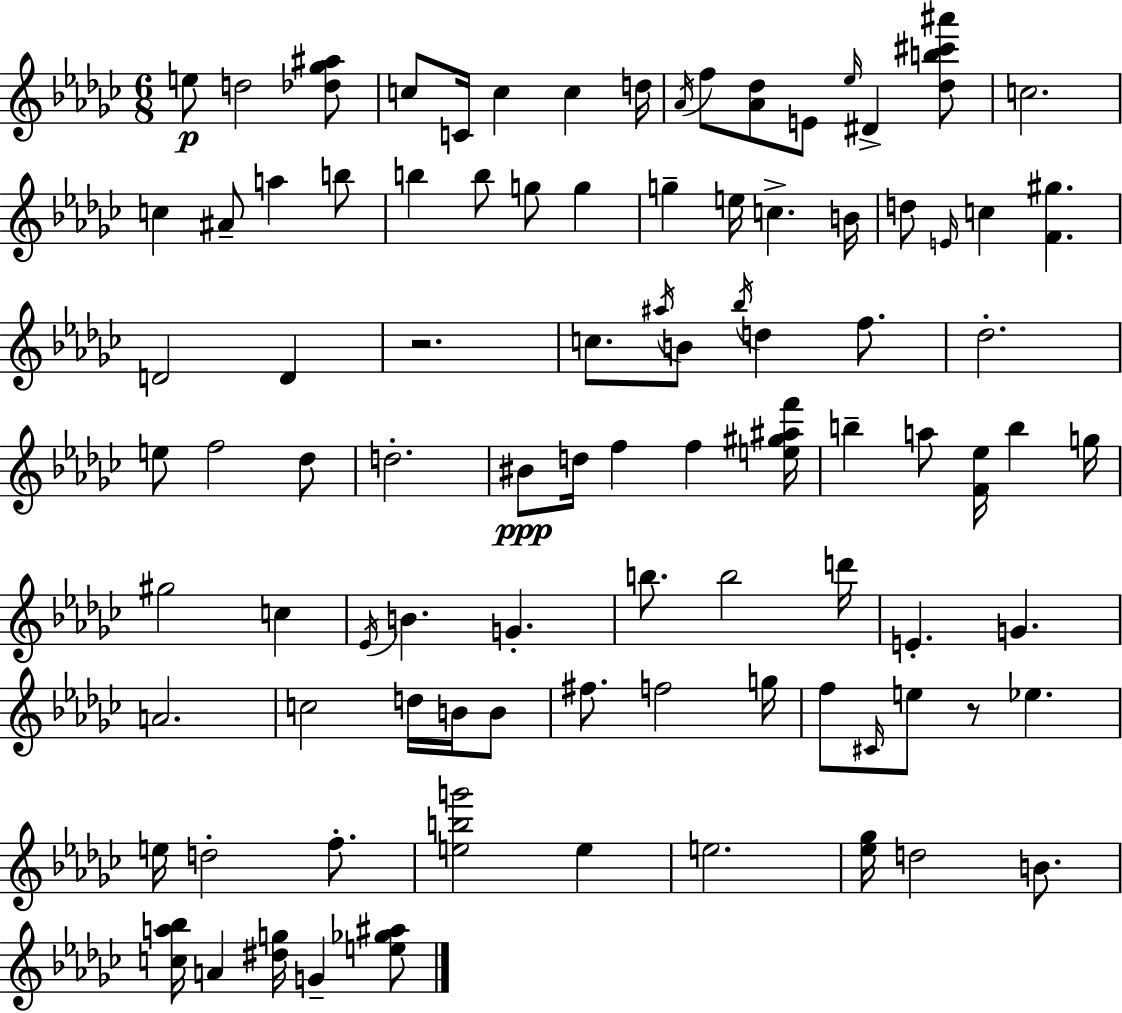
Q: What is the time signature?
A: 6/8